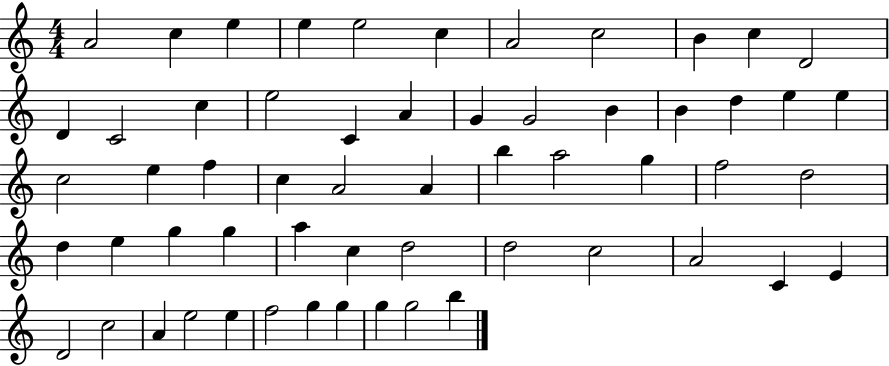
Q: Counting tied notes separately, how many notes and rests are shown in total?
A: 58